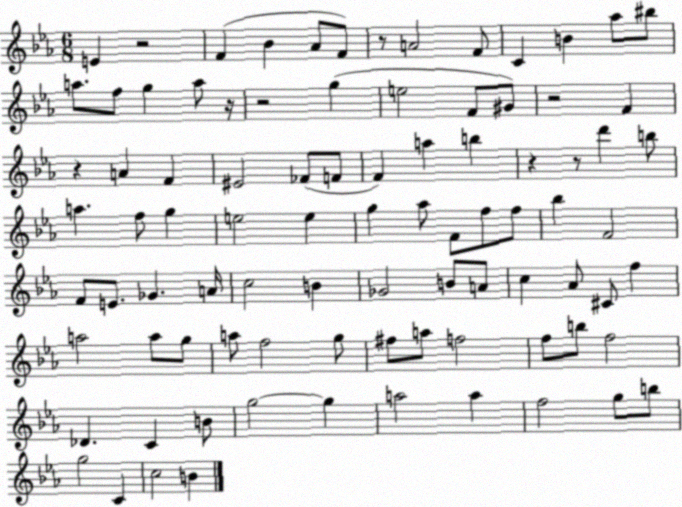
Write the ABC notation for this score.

X:1
T:
M:6/8
L:1/8
K:Eb
=E2 z4 | (F2 B2 A F) | z =A4 F | C2 =B2 a ^b |
=a3/2 f g2 =a z/2 | z4 (g2 | =e4 F ^G) | z4 F2 |
z2 =A2 F2 | ^E4 (_F =F | F2) =a2 =b2 | z2 z d'2 =b |
=a3 f g2 | =e4 =e2 | g2 a F f f | b2 F4 |
F =E3/2 _G3 =A/2 | c4 =B2 | _G4 =B =A | c2 A ^C f2 |
=a4 =a g | =a f4 g | ^f =a =f4 | f =b f4 |
_D3 C2 =B | g4- g2 | =a4 =a2 | f4 g =b |
g4 C2 | c4 =B2 |]